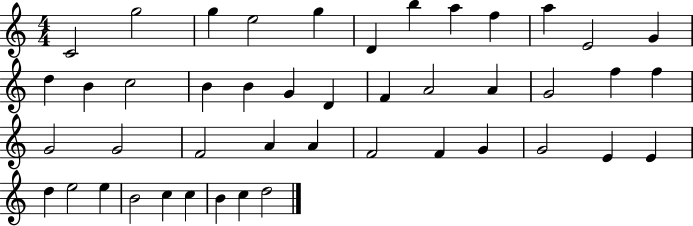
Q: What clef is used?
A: treble